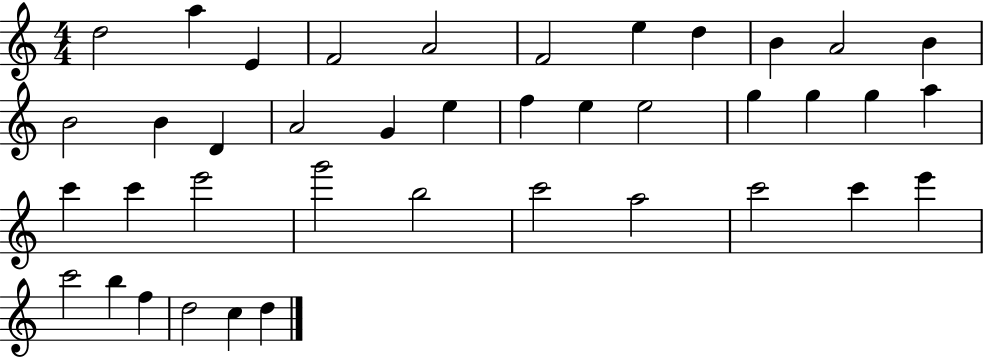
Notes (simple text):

D5/h A5/q E4/q F4/h A4/h F4/h E5/q D5/q B4/q A4/h B4/q B4/h B4/q D4/q A4/h G4/q E5/q F5/q E5/q E5/h G5/q G5/q G5/q A5/q C6/q C6/q E6/h G6/h B5/h C6/h A5/h C6/h C6/q E6/q C6/h B5/q F5/q D5/h C5/q D5/q